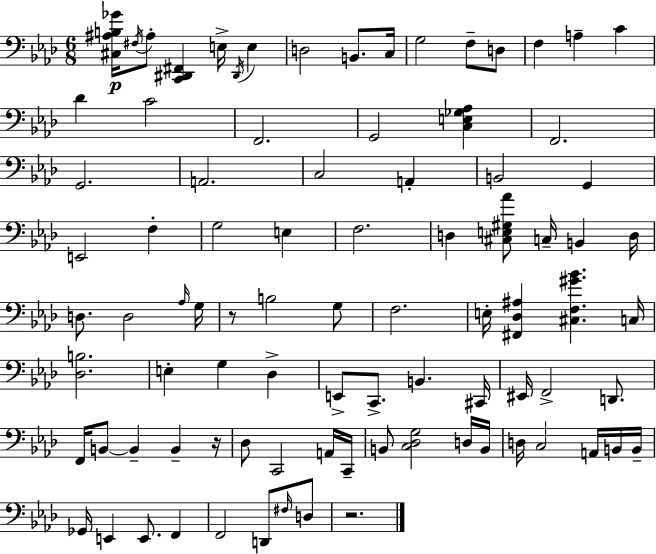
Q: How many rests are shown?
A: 3